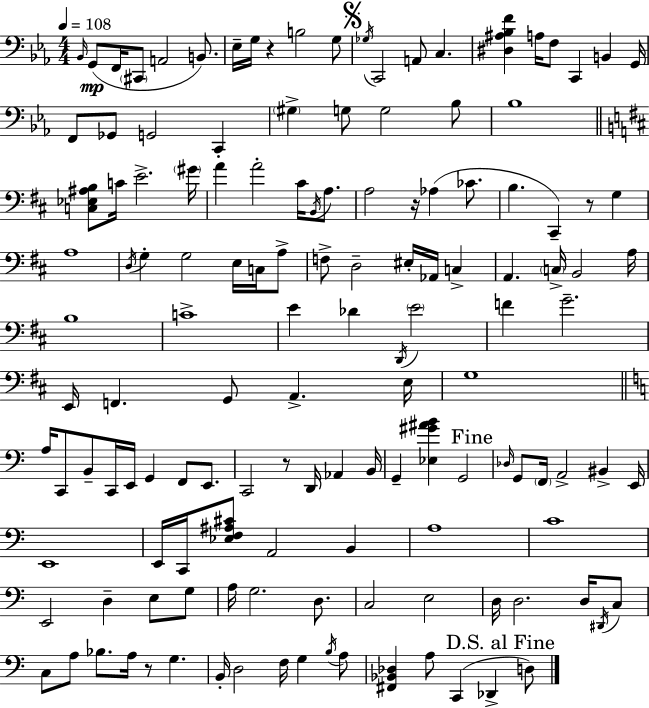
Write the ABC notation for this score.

X:1
T:
M:4/4
L:1/8
Q:1/4=108
K:Eb clef=bass
{B,,/2} (!mp!G,, F,,/2 ^C,, =A,,4 =B,,3/2) | !tenuto!E,/2 G,/2 z2 =B,4 G, !segno!| {/_G,/2} C,,4 =A,, C,3 | [^D,^A,B,F]2 =A,/2 F, C,,2 =B,,2 G,,/2 |
F,, _G,, =G,,4 .C,,2 | !accent!^G,2 =G, =G,4 B, | B,8 ||
K:D clef=bass
[=C,_E,^A,B,] =C/2 !accent!=E6 ^G/2 | A2 .A4 C/2 {/B,,/2} A,3/2 | A,4 z/2 (_A,2 _C3/2 | B,3 !tenuto!C,,2) z G,2 |
A,8 | {/D,/2} .G,2 G,4 E,/2 =C,/2 !accent!A, | !accent!=F, !tenuto!D,4 .^E,/2 _A,,/2 !accent!=C,2 | A,,3 !accent!=C,/2 B,,4 A,/2 |
B,8 | !accent!=C8 | E2 _D2 {/=D,,/2} E4 | =F2 !tenuto!G6 |
E,,/2 =F,,3 G,, !accent!A,,3 E,/2 | G,8 ||
K:C clef=bass
A,/2 C,, !tenuto!B,, C,,/2 E,,/2 G,,2 F,, E,,3/2 | C,,4 z D,,/2 _A,,2 B,,/2 | !tenuto!G,,2 [_E,^G^AB]2 =G,,4 "^Fine"| {_D,/2} G,, F,,/2 !accent!A,,4 !accent!^B,,2 E,,/2 |
E,,8 | E,,/2 C,,/2 [_E,F,^A,^C] =A,,4 B,,2 | A,8 | C8 |
E,,4 !tenuto!D,2 E, G, | A,/2 G,6 D,3/2 | C,4 E,4 | D,/2 D,6 D,/2 {/^D,,/2} C, |
C, A, _B,3/2 A,/2 z G,3 | .B,,/2 D,4 F,/2 G,2 {/B,/2} A, | [^F,,_B,,_D,]2 A, (C,,2 !accent!_D,,2 =D,) "^D.S. al Fine"|]